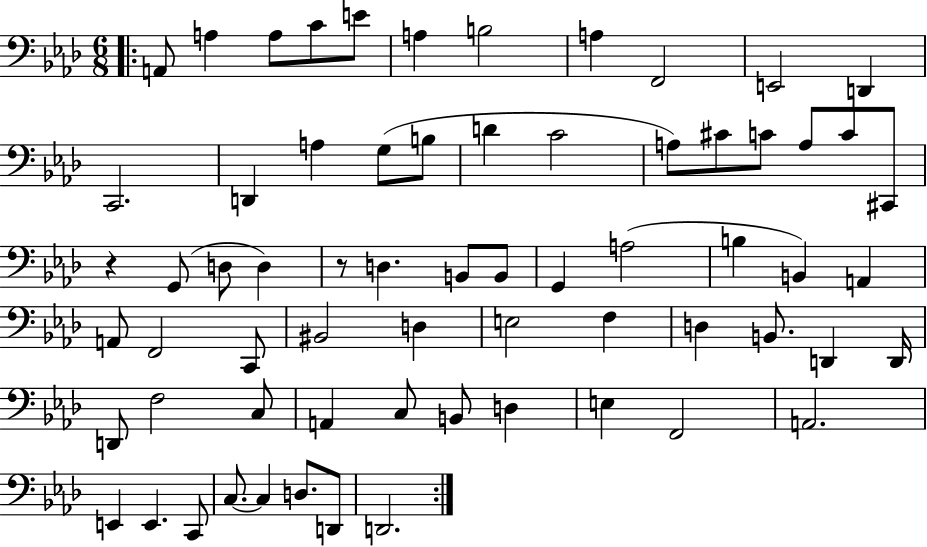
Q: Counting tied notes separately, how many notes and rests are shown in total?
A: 66